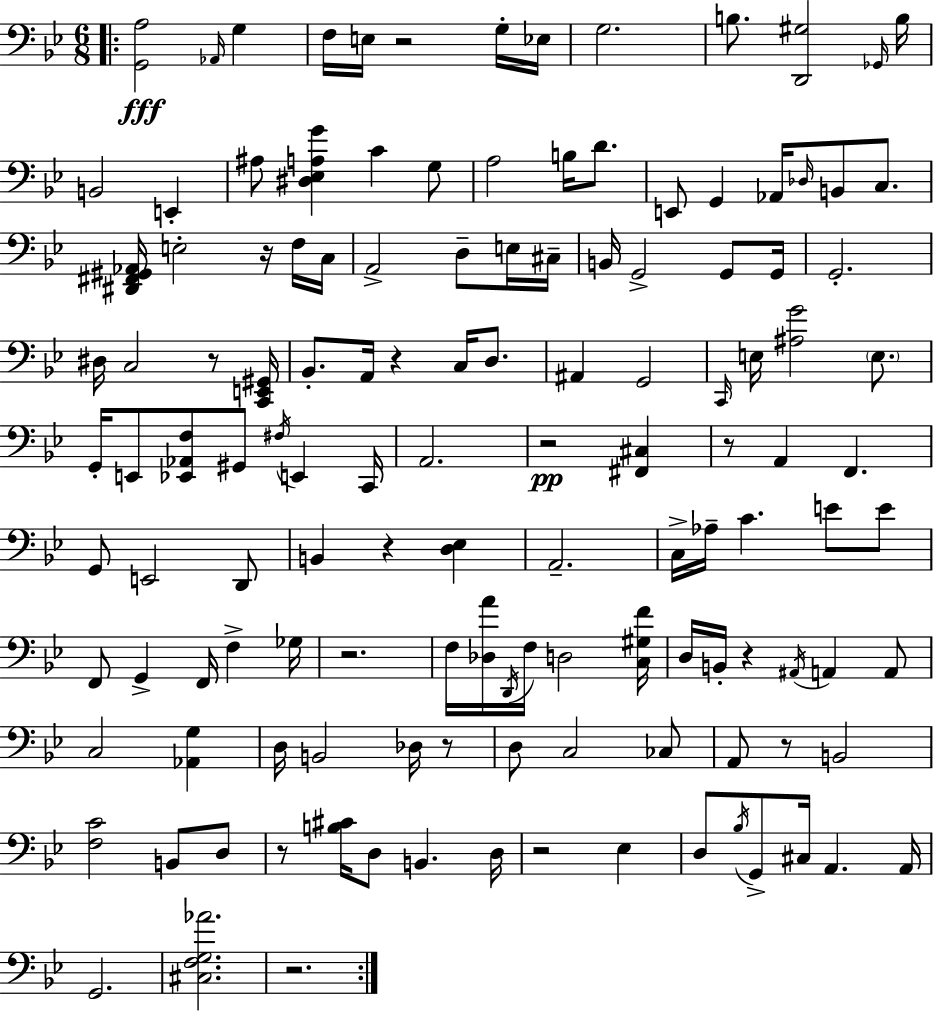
X:1
T:
M:6/8
L:1/8
K:Gm clef=bass
|: !fff![G,,A,]4 {_A,,/2} G,2 | F,/2 =E,/2 z4 .G,/2 _E,/2 | G,6 | =B,3/2 [D,,^G,]4 {_G,,/2} =B,/2 |
=B,,4 .=E,,2 | ^A, [^D,E,=A,G]2 C2 G, | A,4 =B,/2 D3/2 | =E,, G,,2 _A,,/2 {_D,/2} =B,, C,3/2 |
[^D,,^F,,^G,,_A,,]/2 .=E,4 z/2 =F,/2 C,/2 | !accent!A,,4 !tenuto!D, =E,/2 !tenuto!^C,/2 | =B,,/2 !accent!G,,4 G,, G,,/2 | .G,,6 |
^D,/2 C,4 z [C,,=E,,^G,,]/2 | .B,,3/2 A,,/2 z2 C,/2 D,3/2 | ^A,,2 G,,4 | {C,,/2} =E,/2 [^A,G]4 =E,3/2 |
.G,,/2 =E,, [_E,,_A,,F,] ^G,, {/^F,/2} =E,,2 C,,/2 | A,,6 | !pp!z4 [^F,,^C,]2 | z A,,2 F,,3 |
G,, =E,,4 D,, | =B,,2 z2 [D,E,]2 | !tenuto!A,,6 | !accent!C,/2 !tenuto!_A,/2 C3 =E =E |
F,, !accent!G,,2 F,,/2 !accent!F,2 _G,/2 | z6 | F,/2 [_D,A]/2 {/=D,,/2} F,/2 =D,4 [C,^G,F]/2 | D,/2 .=B,,/2 z2 {/^A,,/2} =A,,2 =A,, |
C,4 [_A,,G,]2 | D,/2 =B,,4 _D,/2 z | D, C,4 _C, | A,, z =B,,4 |
[F,C]4 =B,, D, | z [=B,^C]/2 D, =B,,3 D,/2 | z4 E,2 | D, {/B,/2} !accent!G,, ^C,/2 A,,3 A,,/2 |
G,,6 | [^C,F,G,_A]6 | z6 :|